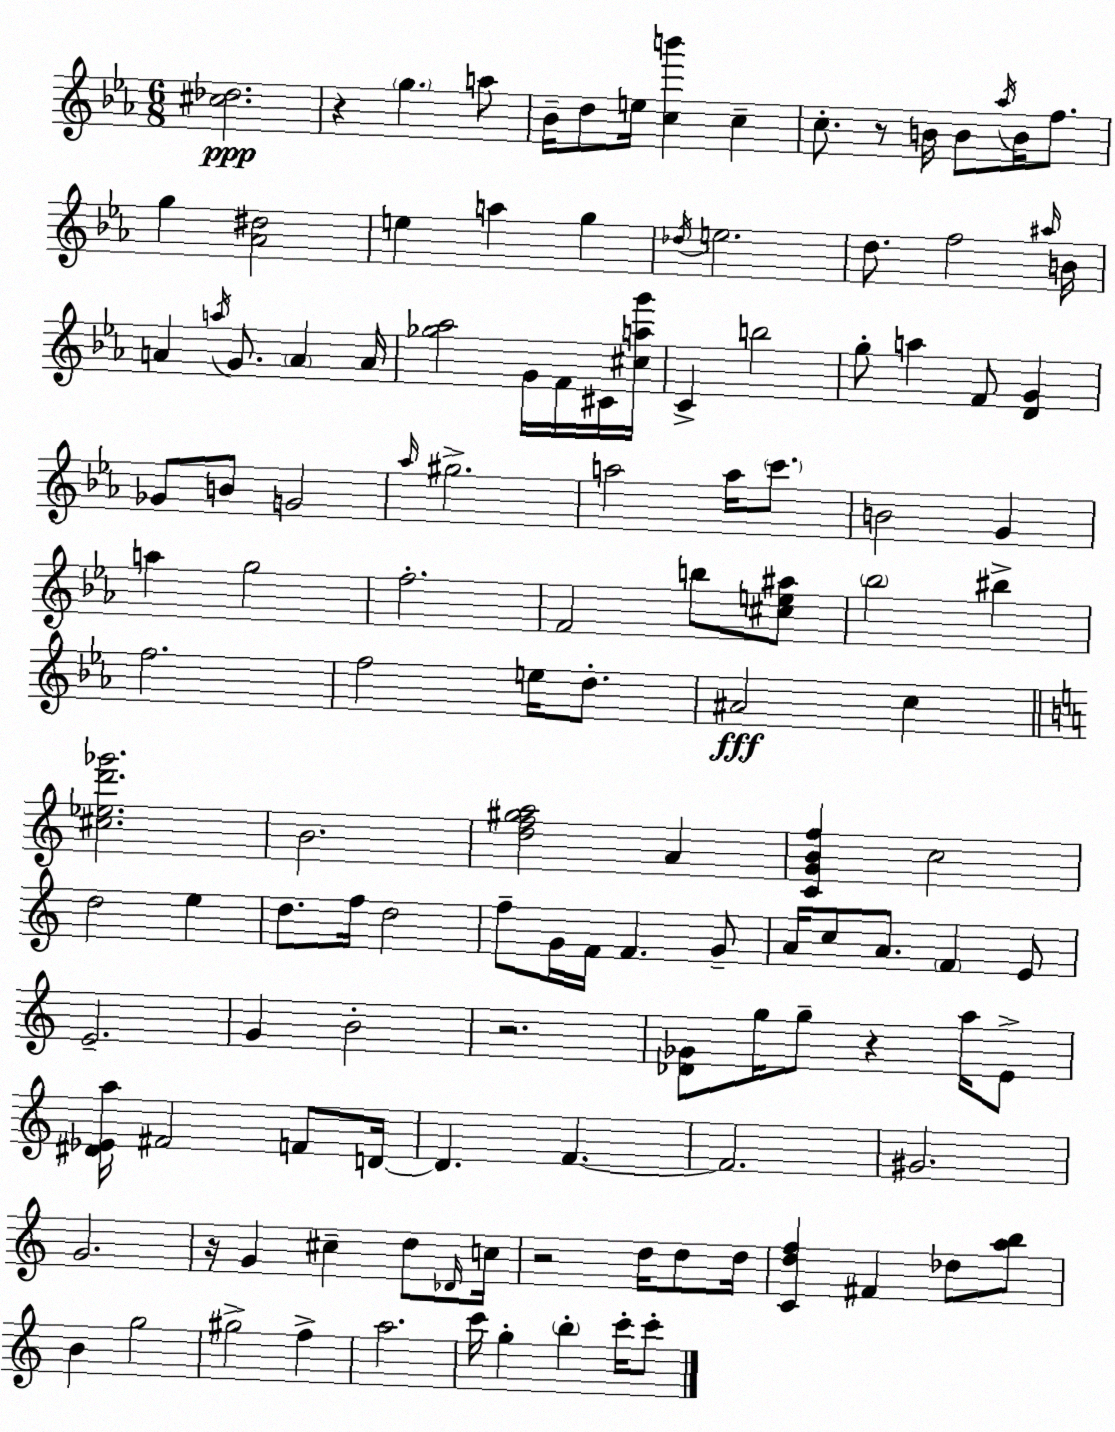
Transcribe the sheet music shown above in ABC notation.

X:1
T:
M:6/8
L:1/8
K:Eb
!ppp![^c_d]6 | z2 g3 =a | !tenuto!B/2 d =e/2 [c=b']2 !tenuto!c2 | .c3/2 z =B/2 =B {/a/2} =B/2 f3/2 |
g2 [A^d]4 | =e2 =a2 g2 | {/_d/2} =e6 | d3/2 f4 {^a/2} =B/2 |
=A2 {/=a/2} G3/2 =A2 =A/2 | [_ga]4 =G/2 F/2 ^C/2 [^c=a=g']/2 | !accent!C2 =b4 | .g =a2 F [DG]2 |
_G =B =G4 | {a/2} !accent!^g6 | =a4 =a/2 c'3/2 | =B4 G2 |
=a2 g4 | .f6 | F4 =b [^c=e^a] | b4 !accent!^b2 |
f6 | f4 =e/2 .d3/2 | !fff!^A4 c2 ||
K:C
[^c_ed'_g']6 | B6 | [df^ga]4 A2 | [CGBf]2 c4 |
d4 e2 | d3/2 f/2 d4 | !tenuto!f G/2 F/2 F3 !tenuto!G | A/2 c A3/2 F2 E |
!tenuto!E6 | G2 .B4 | z6 | [_D_G] =g/2 !tenuto!=g z2 a/2 !accent!E |
[^D_Ea]/2 ^F4 =F =D/2- | D3 F3- | F6 | ^G6 |
G6 | z/2 G2 !tenuto!^c2 d {_D/2} =c/2 | z4 d/2 d d/2 | [Cdf]2 ^F2 _d [ab] |
B2 g4 | !accent!^g4 !accent!f2 | a6 | c'/2 .g2 .b2 .c'/2 .c' |]